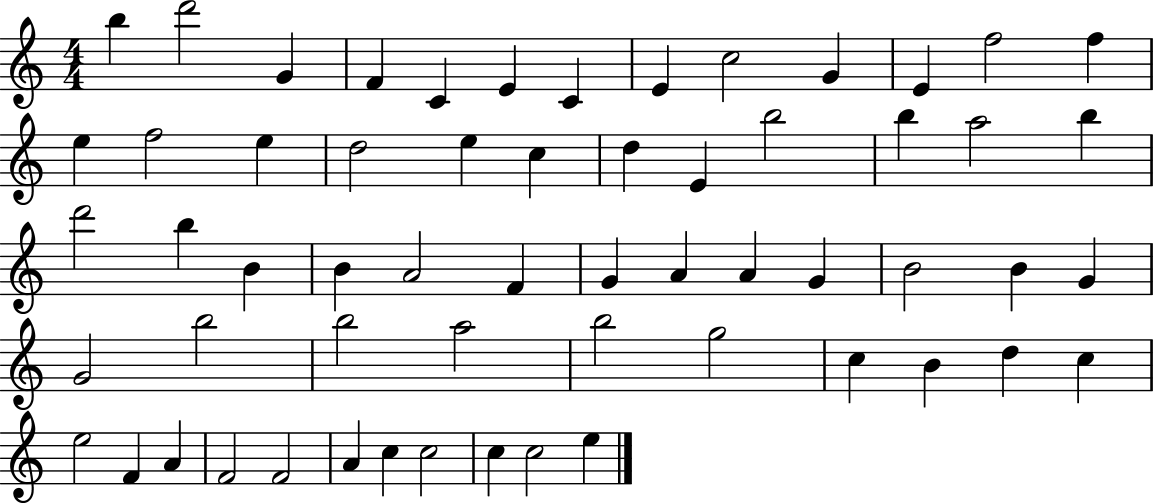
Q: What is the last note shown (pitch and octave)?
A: E5